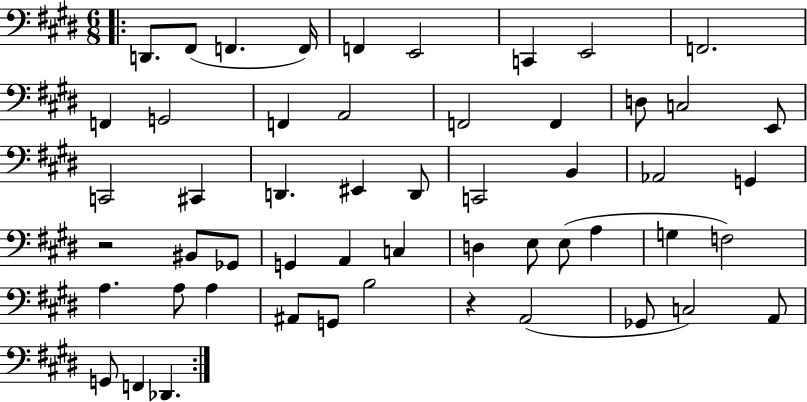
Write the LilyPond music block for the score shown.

{
  \clef bass
  \numericTimeSignature
  \time 6/8
  \key e \major
  \repeat volta 2 { \bar ".|:" d,8. fis,8( f,4. f,16) | f,4 e,2 | c,4 e,2 | f,2. | \break f,4 g,2 | f,4 a,2 | f,2 f,4 | d8 c2 e,8 | \break c,2 cis,4 | d,4. eis,4 d,8 | c,2 b,4 | aes,2 g,4 | \break r2 bis,8 ges,8 | g,4 a,4 c4 | d4 e8 e8( a4 | g4 f2) | \break a4. a8 a4 | ais,8 g,8 b2 | r4 a,2( | ges,8 c2) a,8 | \break g,8 f,4 des,4. | }
}